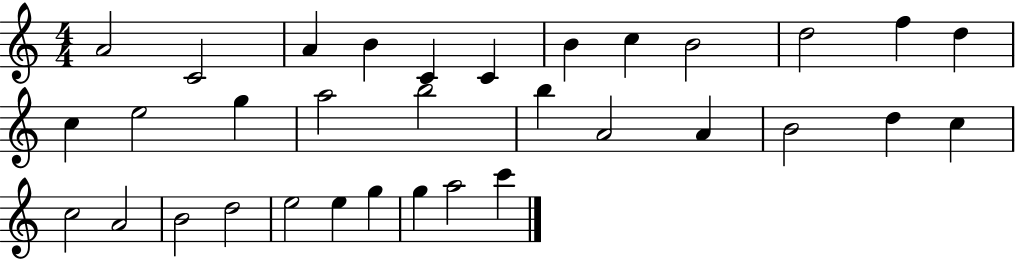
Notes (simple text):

A4/h C4/h A4/q B4/q C4/q C4/q B4/q C5/q B4/h D5/h F5/q D5/q C5/q E5/h G5/q A5/h B5/h B5/q A4/h A4/q B4/h D5/q C5/q C5/h A4/h B4/h D5/h E5/h E5/q G5/q G5/q A5/h C6/q